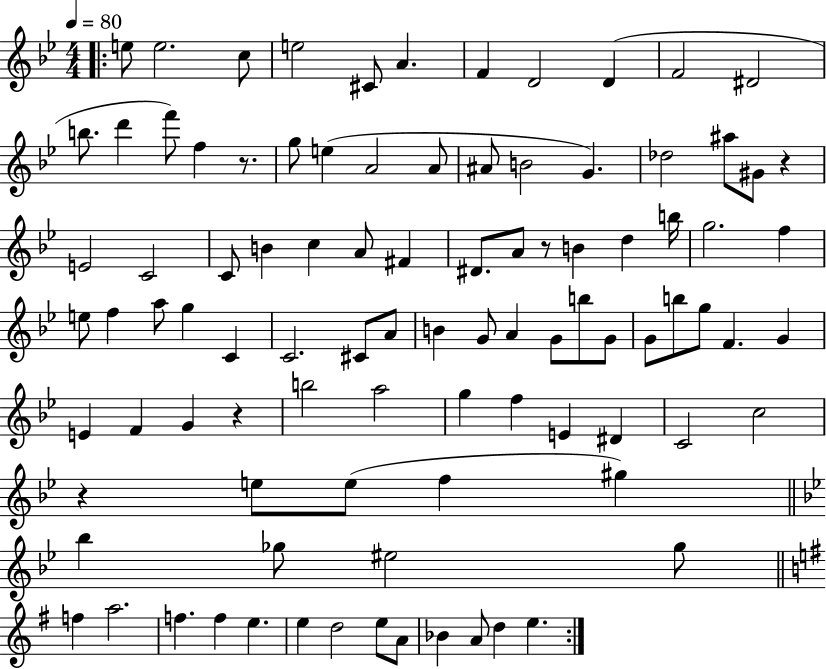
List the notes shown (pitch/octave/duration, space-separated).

E5/e E5/h. C5/e E5/h C#4/e A4/q. F4/q D4/h D4/q F4/h D#4/h B5/e. D6/q F6/e F5/q R/e. G5/e E5/q A4/h A4/e A#4/e B4/h G4/q. Db5/h A#5/e G#4/e R/q E4/h C4/h C4/e B4/q C5/q A4/e F#4/q D#4/e. A4/e R/e B4/q D5/q B5/s G5/h. F5/q E5/e F5/q A5/e G5/q C4/q C4/h. C#4/e A4/e B4/q G4/e A4/q G4/e B5/e G4/e G4/e B5/e G5/e F4/q. G4/q E4/q F4/q G4/q R/q B5/h A5/h G5/q F5/q E4/q D#4/q C4/h C5/h R/q E5/e E5/e F5/q G#5/q Bb5/q Gb5/e E#5/h Gb5/e F5/q A5/h. F5/q. F5/q E5/q. E5/q D5/h E5/e A4/e Bb4/q A4/e D5/q E5/q.